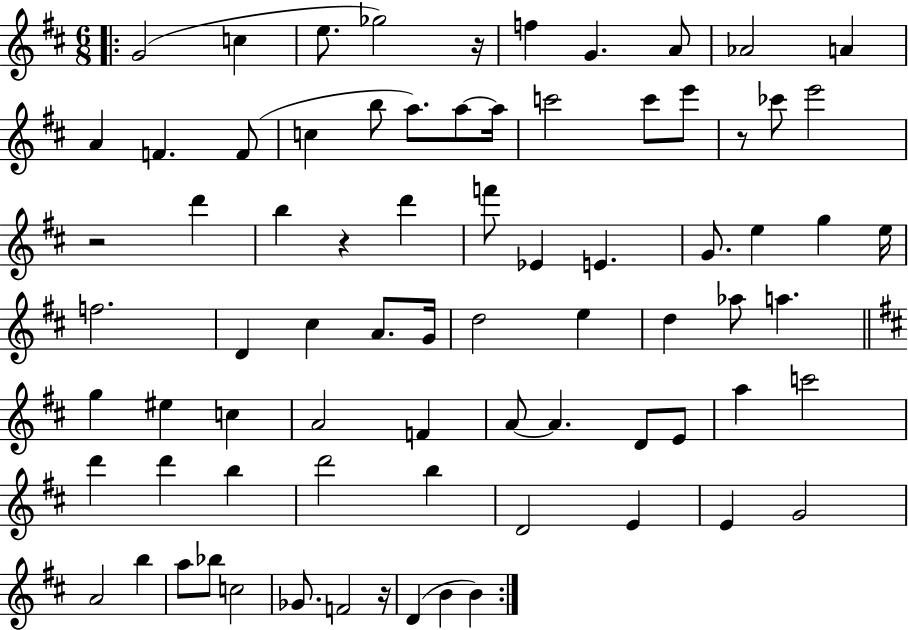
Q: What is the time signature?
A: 6/8